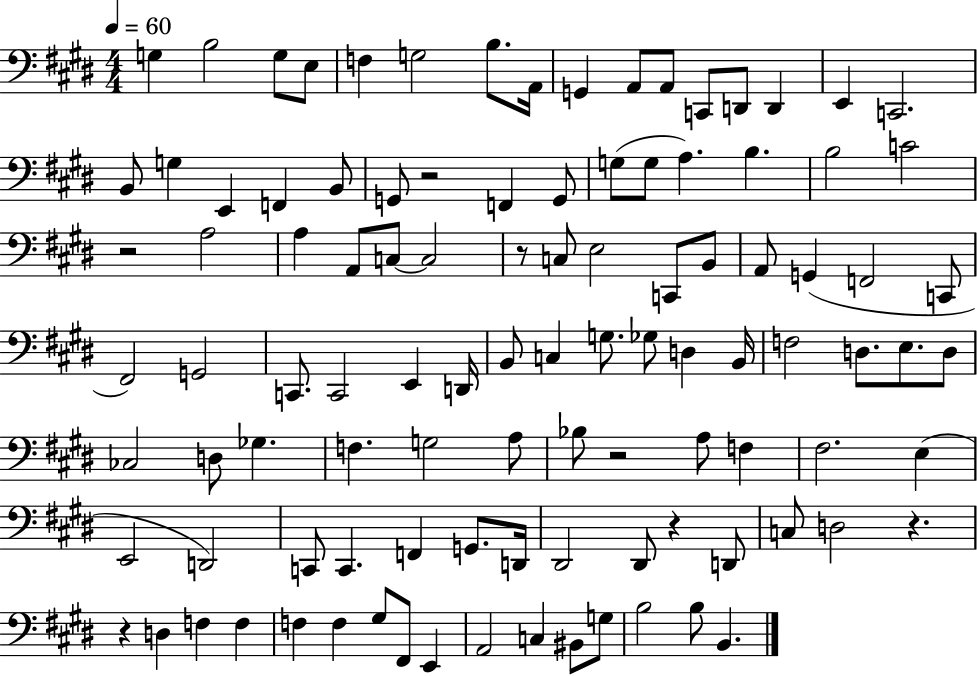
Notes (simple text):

G3/q B3/h G3/e E3/e F3/q G3/h B3/e. A2/s G2/q A2/e A2/e C2/e D2/e D2/q E2/q C2/h. B2/e G3/q E2/q F2/q B2/e G2/e R/h F2/q G2/e G3/e G3/e A3/q. B3/q. B3/h C4/h R/h A3/h A3/q A2/e C3/e C3/h R/e C3/e E3/h C2/e B2/e A2/e G2/q F2/h C2/e F#2/h G2/h C2/e. C2/h E2/q D2/s B2/e C3/q G3/e. Gb3/e D3/q B2/s F3/h D3/e. E3/e. D3/e Cb3/h D3/e Gb3/q. F3/q. G3/h A3/e Bb3/e R/h A3/e F3/q F#3/h. E3/q E2/h D2/h C2/e C2/q. F2/q G2/e. D2/s D#2/h D#2/e R/q D2/e C3/e D3/h R/q. R/q D3/q F3/q F3/q F3/q F3/q G#3/e F#2/e E2/q A2/h C3/q B#2/e G3/e B3/h B3/e B2/q.